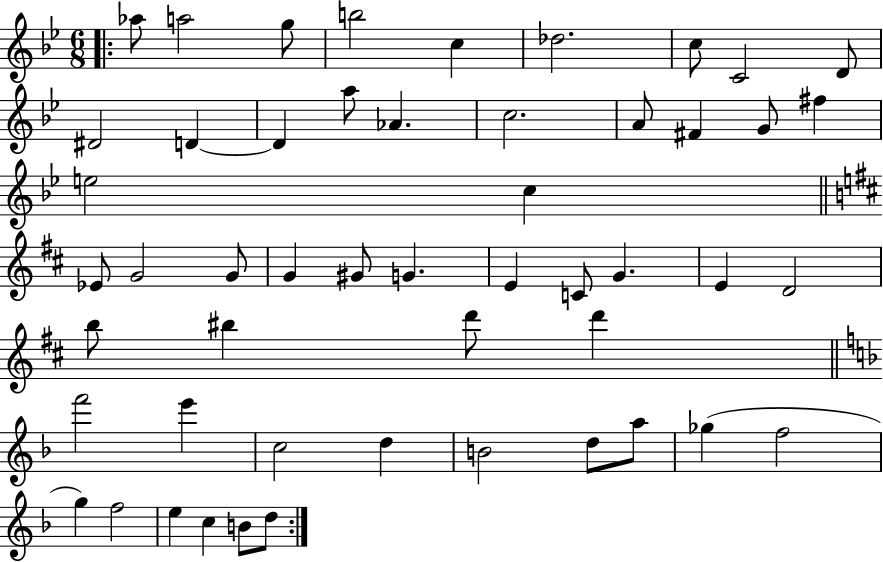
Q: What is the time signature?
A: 6/8